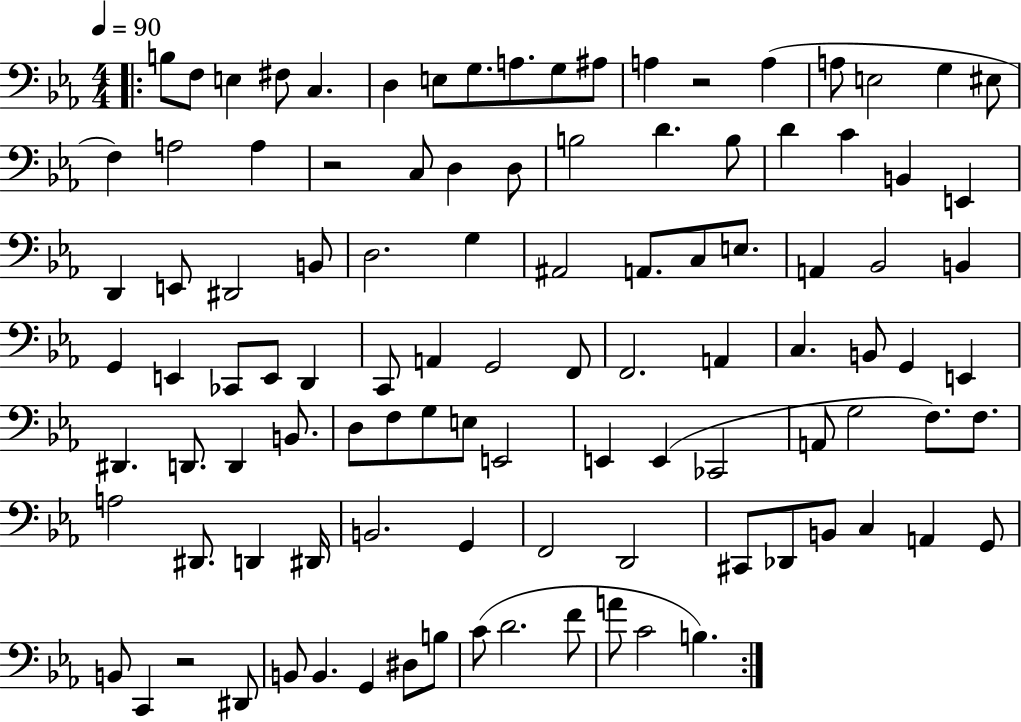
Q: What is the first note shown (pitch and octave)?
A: B3